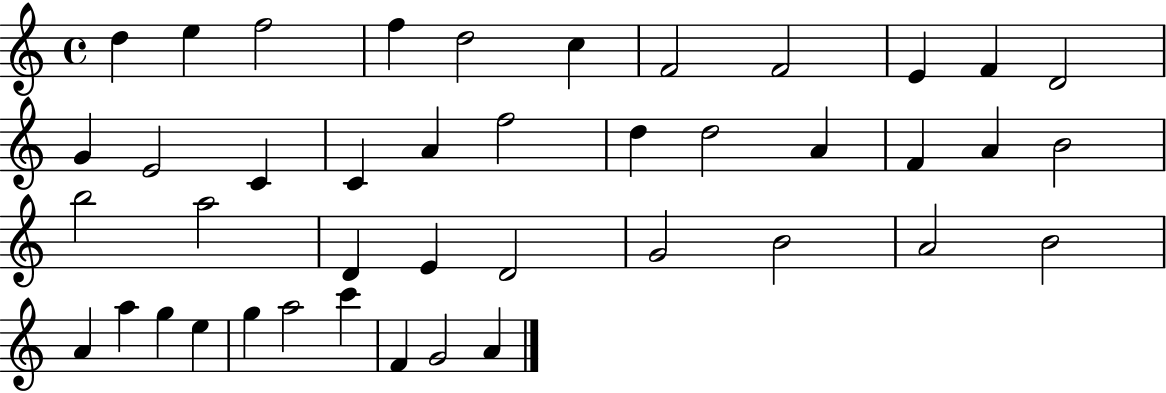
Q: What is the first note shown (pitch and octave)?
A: D5